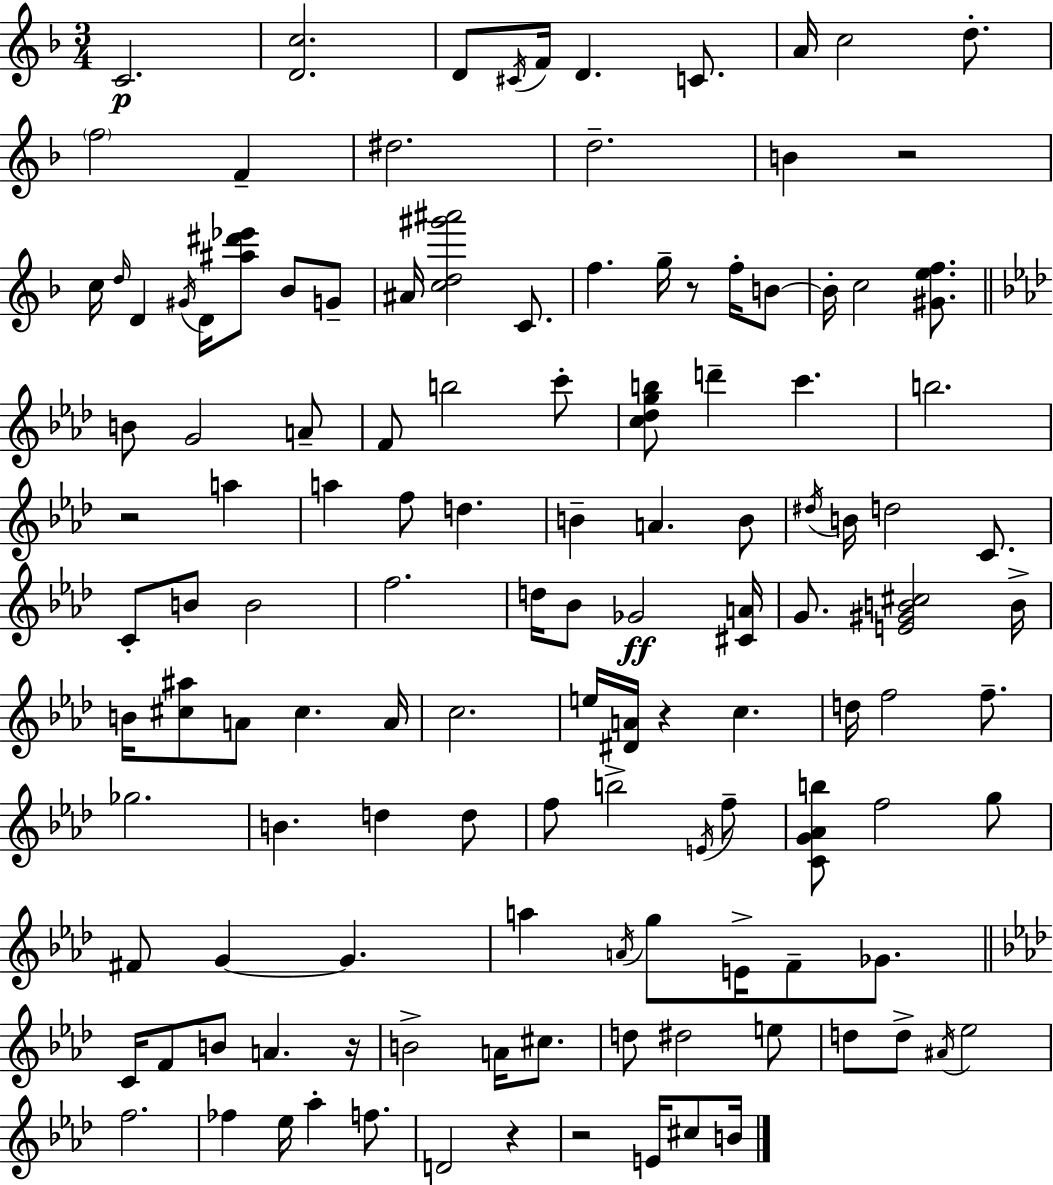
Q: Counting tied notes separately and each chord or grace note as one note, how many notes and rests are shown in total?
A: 127